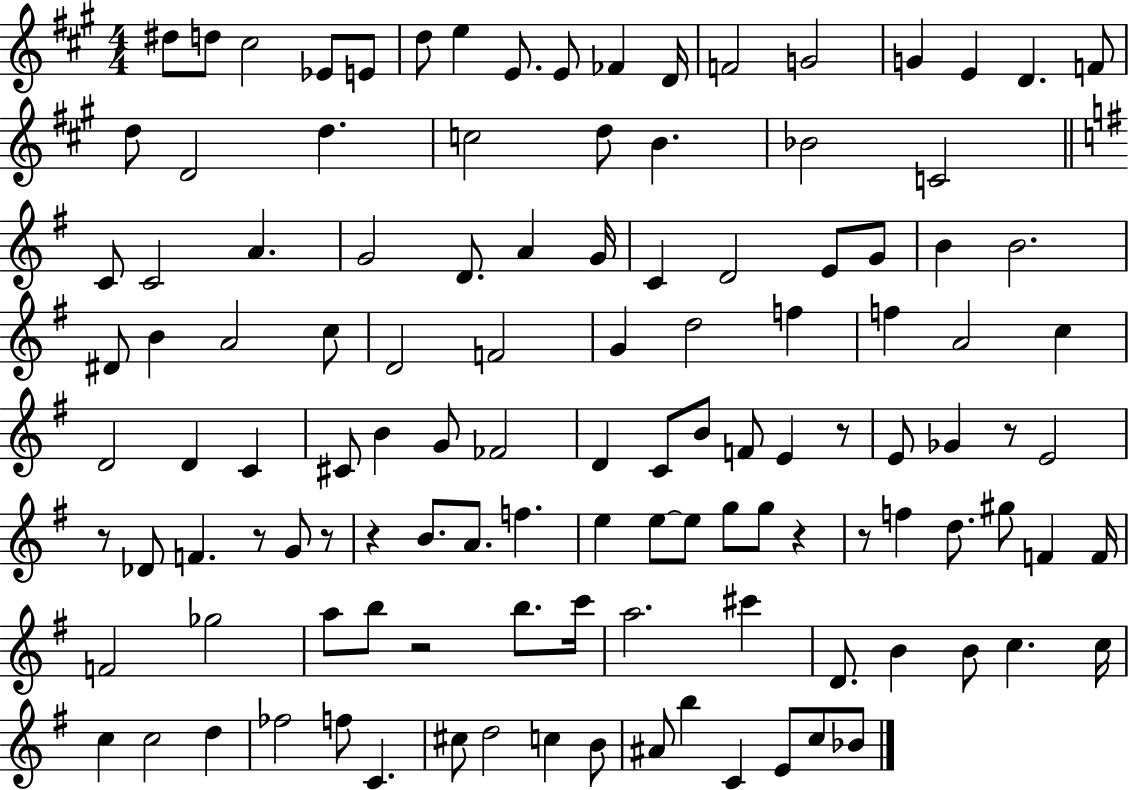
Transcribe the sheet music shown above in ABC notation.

X:1
T:
M:4/4
L:1/8
K:A
^d =d c4 _E =E | d e2 E3/2 E _F2 D/2 | =F4 =G4 | =G2 E2 D3 =F |
d D4 d3 | =c4 d B3 | _B4 =C4 ||
K:Em
C C4 A3 | G4 D3/2 A2 G/2 | C2 D4 E G | B2 B6 |
^D B2 A4 c | D4 =F4 | G2 d4 =f2 | =f2 A4 c2 |
D4 D2 C2 | ^C B2 G _F4 | D2 C B =F E2 z | E _G2 z E4 |
z _D =F3 z G z | z2 B3/2 A3/2 =f3 | e2 e- e g g z2 | z =f2 d3/2 ^g =F2 =F/2 |
=F4 _g4 | a b z4 b3/2 c'/2 | a6 ^c'2 | D3/2 B2 B c3 c/2 |
c2 c4 d2 | _f4 =f C3 | ^c d4 =c2 B | ^A b2 C2 E c _B |]